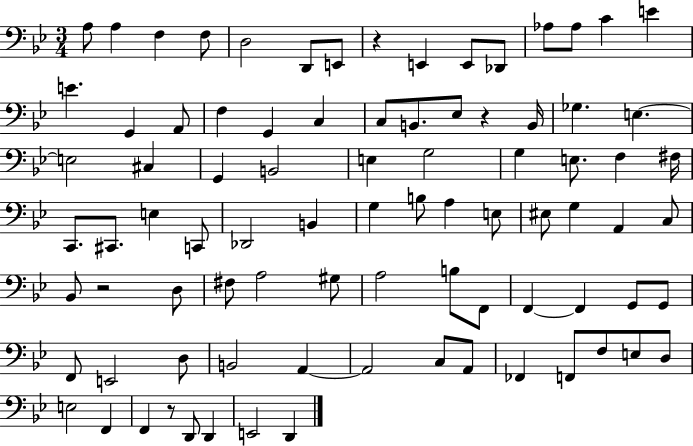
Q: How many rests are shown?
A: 4